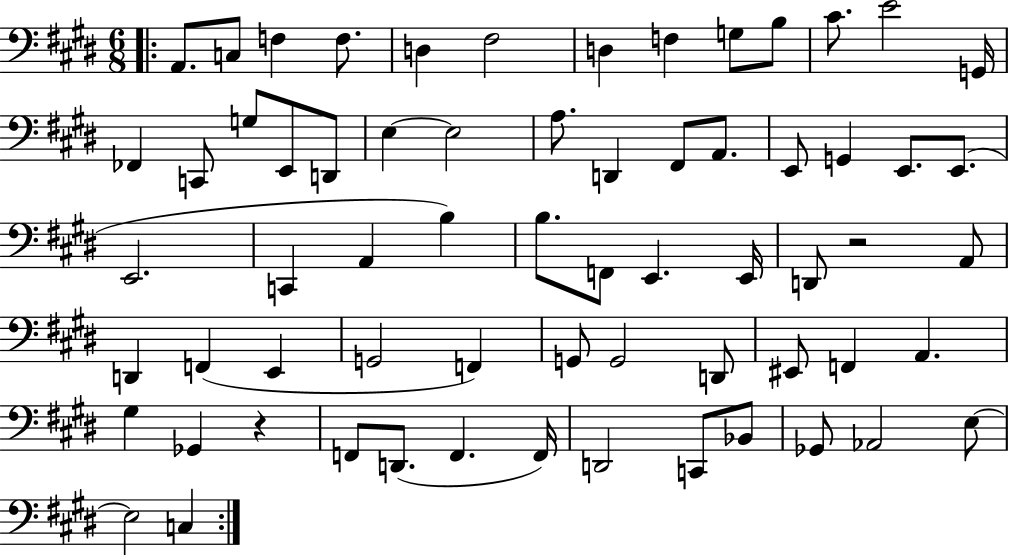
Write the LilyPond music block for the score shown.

{
  \clef bass
  \numericTimeSignature
  \time 6/8
  \key e \major
  \repeat volta 2 { \bar ".|:" a,8. c8 f4 f8. | d4 fis2 | d4 f4 g8 b8 | cis'8. e'2 g,16 | \break fes,4 c,8 g8 e,8 d,8 | e4~ e2 | a8. d,4 fis,8 a,8. | e,8 g,4 e,8. e,8.( | \break e,2. | c,4 a,4 b4) | b8. f,8 e,4. e,16 | d,8 r2 a,8 | \break d,4 f,4( e,4 | g,2 f,4) | g,8 g,2 d,8 | eis,8 f,4 a,4. | \break gis4 ges,4 r4 | f,8 d,8.( f,4. f,16) | d,2 c,8 bes,8 | ges,8 aes,2 e8~ | \break e2 c4 | }
}